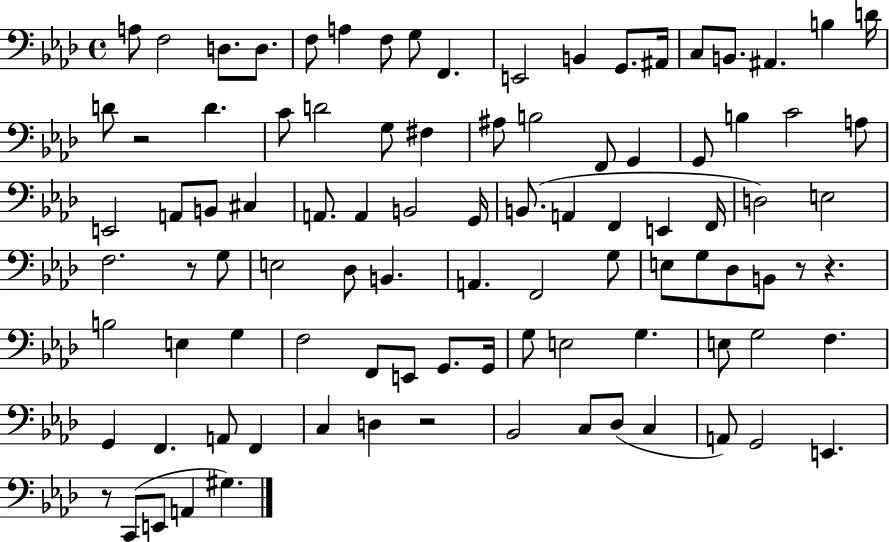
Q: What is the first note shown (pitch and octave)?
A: A3